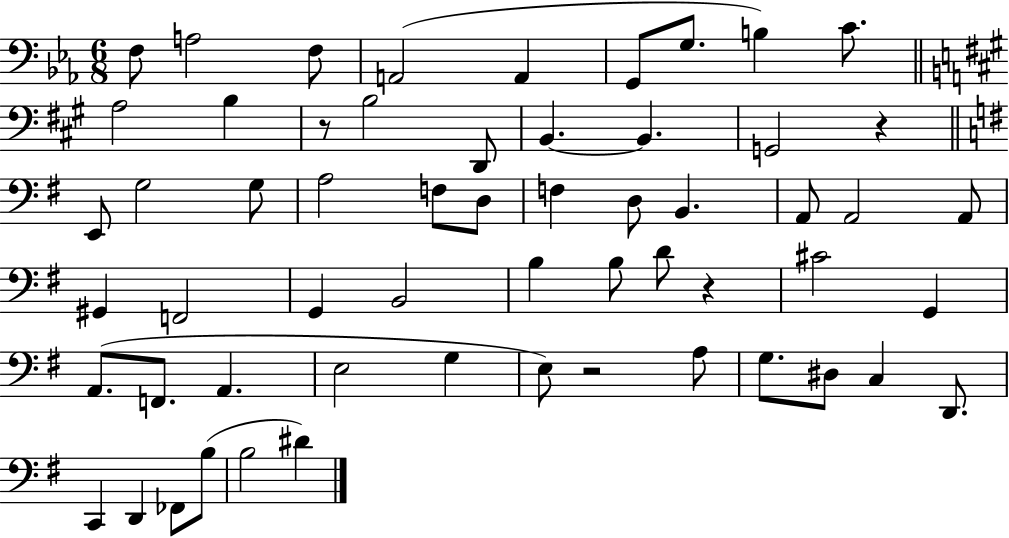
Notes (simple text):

F3/e A3/h F3/e A2/h A2/q G2/e G3/e. B3/q C4/e. A3/h B3/q R/e B3/h D2/e B2/q. B2/q. G2/h R/q E2/e G3/h G3/e A3/h F3/e D3/e F3/q D3/e B2/q. A2/e A2/h A2/e G#2/q F2/h G2/q B2/h B3/q B3/e D4/e R/q C#4/h G2/q A2/e. F2/e. A2/q. E3/h G3/q E3/e R/h A3/e G3/e. D#3/e C3/q D2/e. C2/q D2/q Fb2/e B3/e B3/h D#4/q